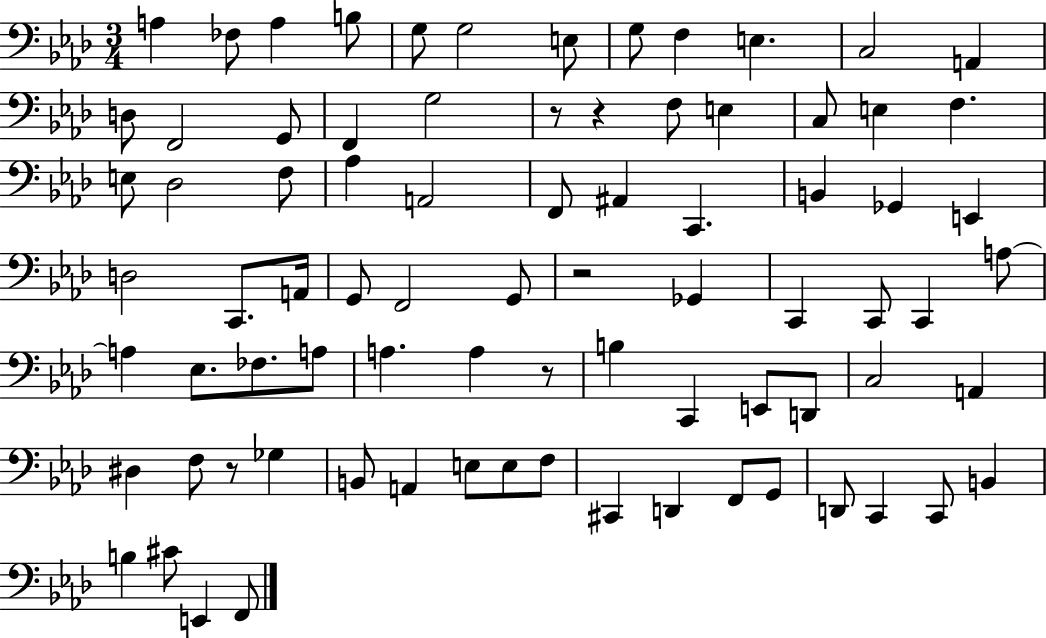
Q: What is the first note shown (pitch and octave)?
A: A3